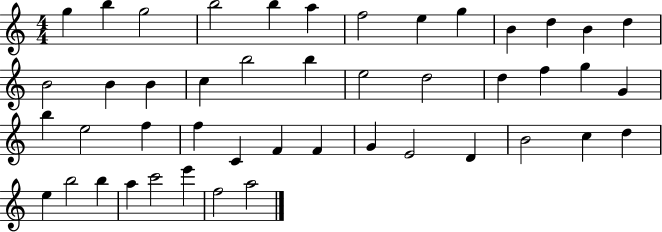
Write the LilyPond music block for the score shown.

{
  \clef treble
  \numericTimeSignature
  \time 4/4
  \key c \major
  g''4 b''4 g''2 | b''2 b''4 a''4 | f''2 e''4 g''4 | b'4 d''4 b'4 d''4 | \break b'2 b'4 b'4 | c''4 b''2 b''4 | e''2 d''2 | d''4 f''4 g''4 g'4 | \break b''4 e''2 f''4 | f''4 c'4 f'4 f'4 | g'4 e'2 d'4 | b'2 c''4 d''4 | \break e''4 b''2 b''4 | a''4 c'''2 e'''4 | f''2 a''2 | \bar "|."
}